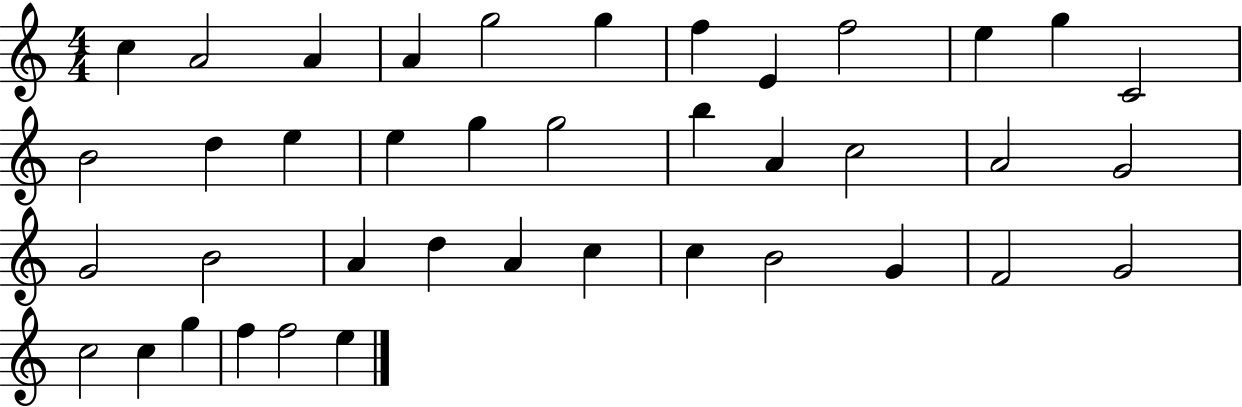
{
  \clef treble
  \numericTimeSignature
  \time 4/4
  \key c \major
  c''4 a'2 a'4 | a'4 g''2 g''4 | f''4 e'4 f''2 | e''4 g''4 c'2 | \break b'2 d''4 e''4 | e''4 g''4 g''2 | b''4 a'4 c''2 | a'2 g'2 | \break g'2 b'2 | a'4 d''4 a'4 c''4 | c''4 b'2 g'4 | f'2 g'2 | \break c''2 c''4 g''4 | f''4 f''2 e''4 | \bar "|."
}